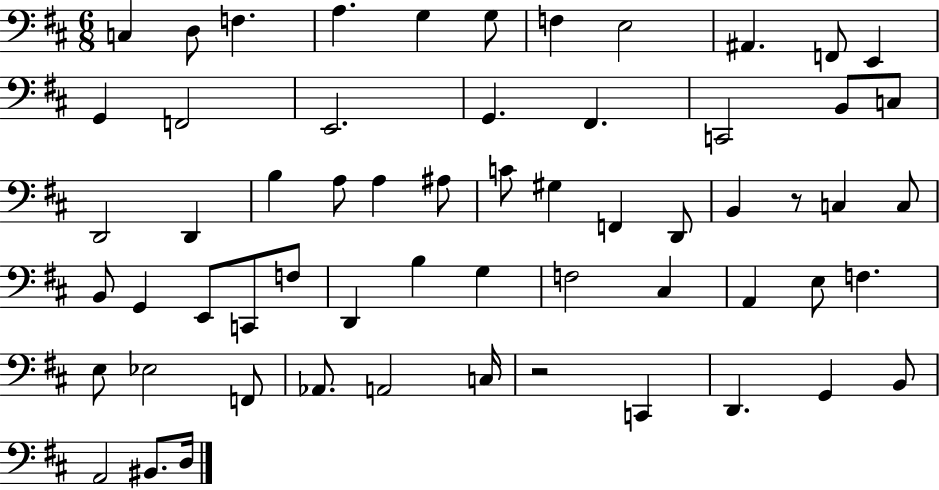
{
  \clef bass
  \numericTimeSignature
  \time 6/8
  \key d \major
  c4 d8 f4. | a4. g4 g8 | f4 e2 | ais,4. f,8 e,4 | \break g,4 f,2 | e,2. | g,4. fis,4. | c,2 b,8 c8 | \break d,2 d,4 | b4 a8 a4 ais8 | c'8 gis4 f,4 d,8 | b,4 r8 c4 c8 | \break b,8 g,4 e,8 c,8 f8 | d,4 b4 g4 | f2 cis4 | a,4 e8 f4. | \break e8 ees2 f,8 | aes,8. a,2 c16 | r2 c,4 | d,4. g,4 b,8 | \break a,2 bis,8. d16 | \bar "|."
}